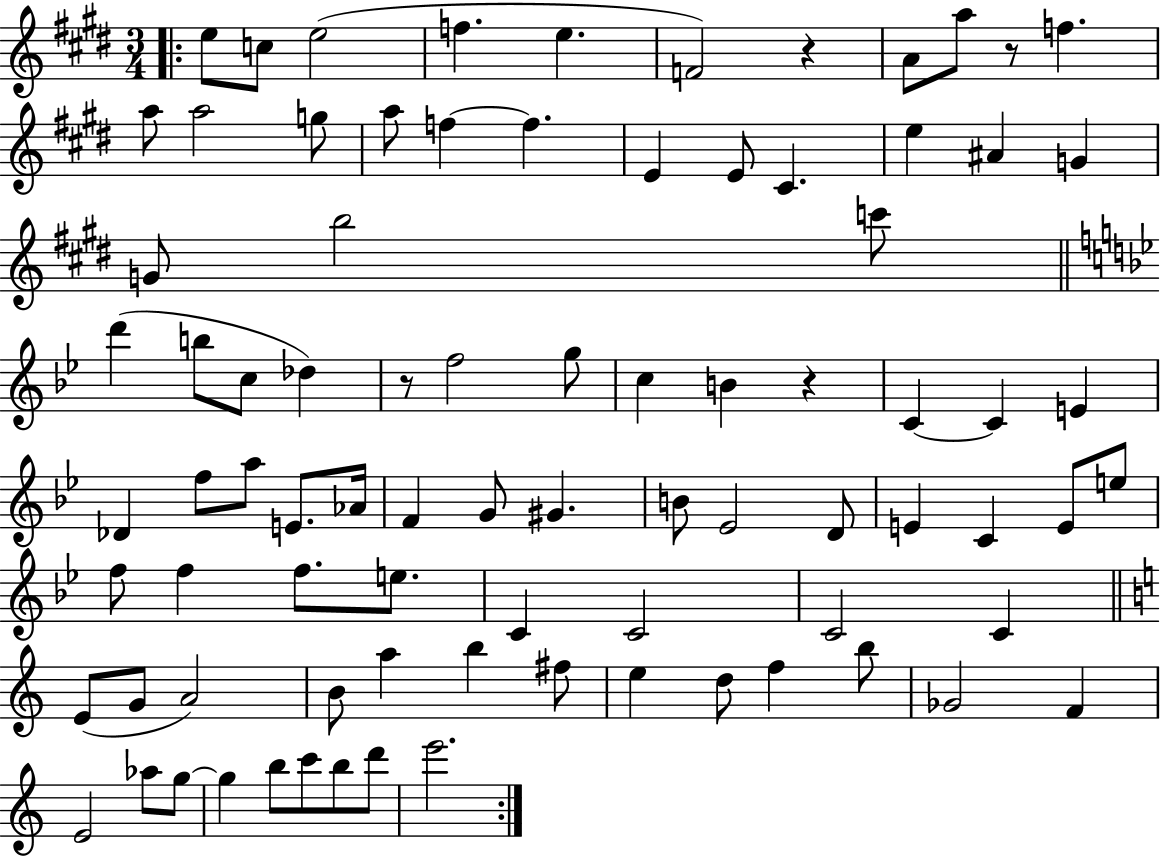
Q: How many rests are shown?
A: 4